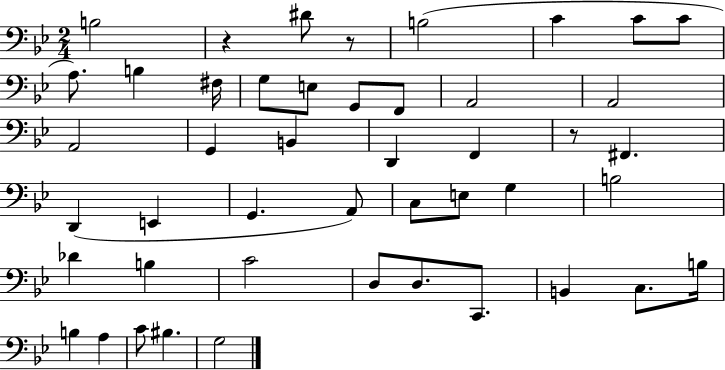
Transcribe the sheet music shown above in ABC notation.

X:1
T:
M:2/4
L:1/8
K:Bb clef=bass
=B,4 | z2 ^D z | (=B,4 | C2 C C |
A,3/2) =B,2 ^F,/2 | G, =E, G,, F,, | A,,4 | A,,4 |
A,,4 | G,,2 =B,,2 | D,,2 F,,2 | z ^F,,3 |
(D,,2 =E,,2 | G,,3 A,,) | C, =E, G,2 | =B,4 |
_D2 =B,2 | C4 | D, D,3/2 C,,3/2 | =B,,2 C,3/2 =B,/2 |
=B,2 A,2 | C ^B,3 | G,4 |]